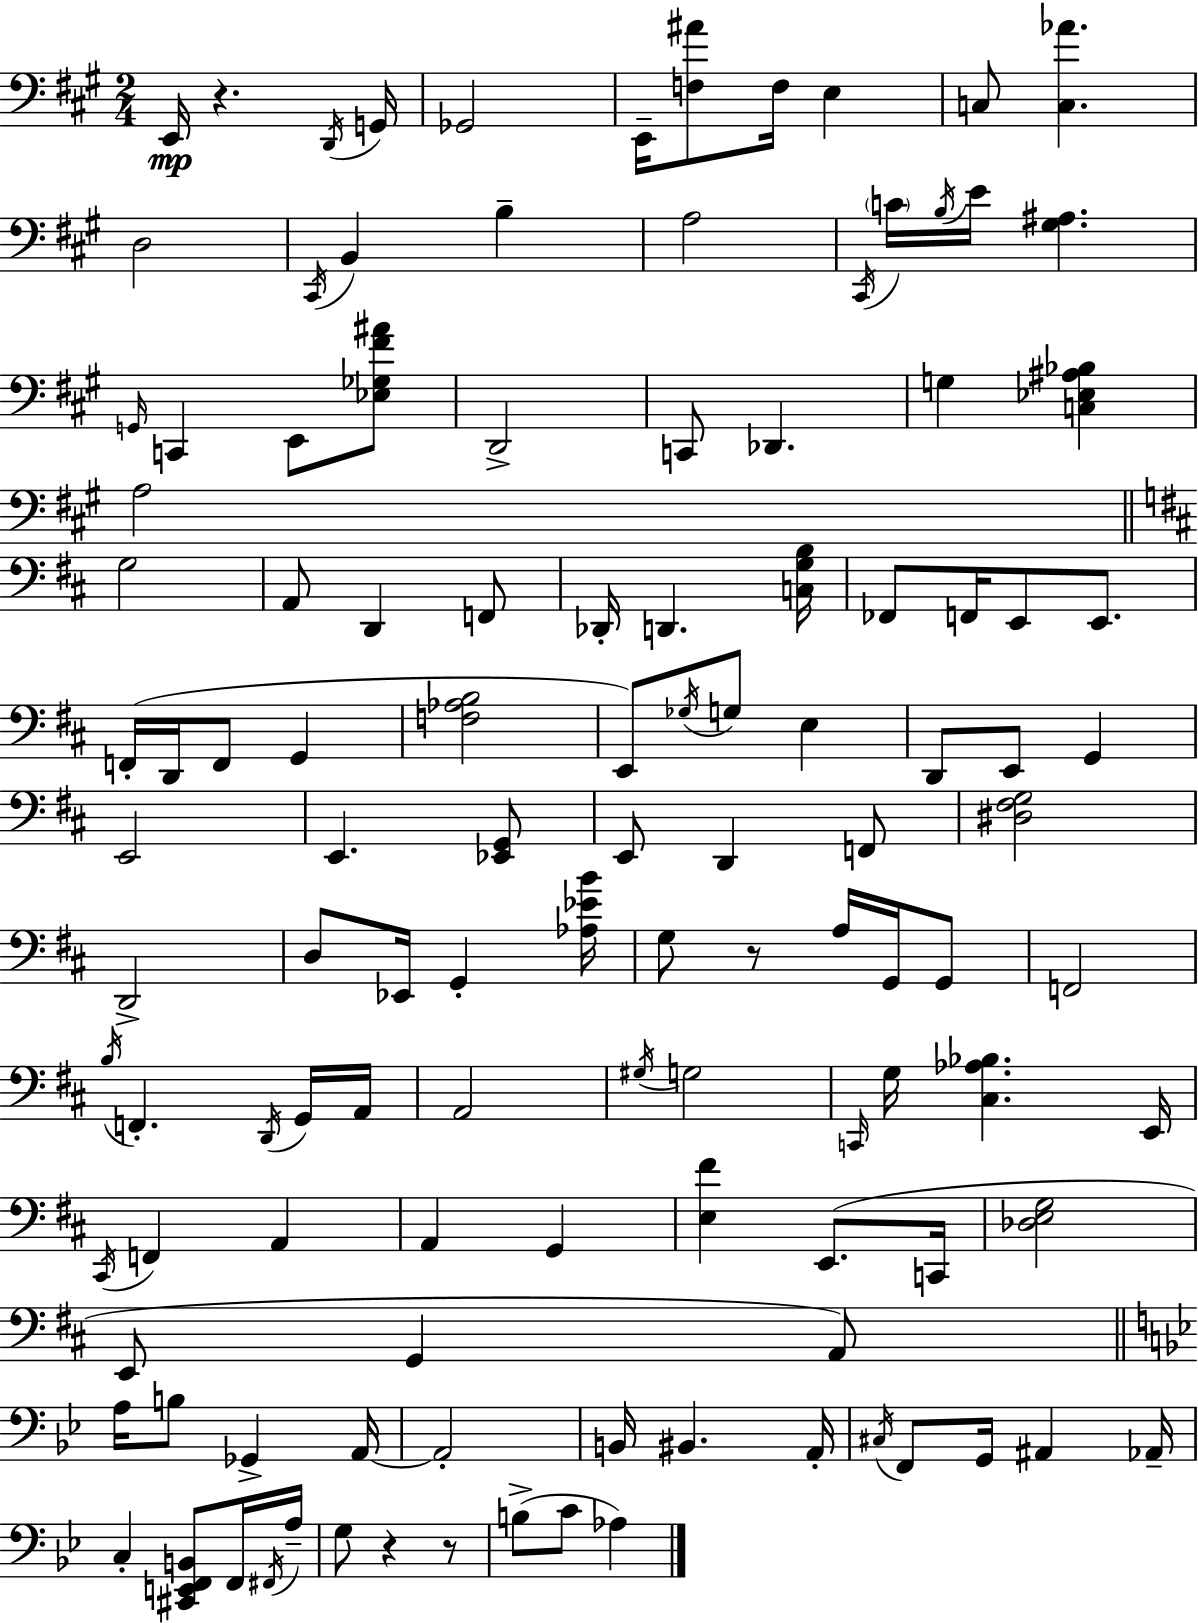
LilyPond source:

{
  \clef bass
  \numericTimeSignature
  \time 2/4
  \key a \major
  e,16\mp r4. \acciaccatura { d,16 } g,16 | ges,2 | e,16-- <f ais'>8 f16 e4 | c8 <c aes'>4. | \break d2 | \acciaccatura { cis,16 } b,4 b4-- | a2 | \acciaccatura { cis,16 } \parenthesize c'16 \acciaccatura { b16 } e'16 <gis ais>4. | \break \grace { g,16 } c,4 e,8 <ees ges fis' ais'>8 | d,2-> | c,8 des,4. | g4 <c ees ais bes>4 | \break a2 | \bar "||" \break \key b \minor g2 | a,8 d,4 f,8 | des,16-. d,4. <c g b>16 | fes,8 f,16 e,8 e,8. | \break f,16-.( d,16 f,8 g,4 | <f aes b>2 | e,8) \acciaccatura { ges16 } g8 e4 | d,8 e,8 g,4 | \break e,2 | e,4. <ees, g,>8 | e,8 d,4 f,8 | <dis fis g>2 | \break d,2-> | d8 ees,16 g,4-. <aes ees' b'>16 | g8 r8 a16 g,16 g,8 | f,2 | \break \acciaccatura { b16 } f,4.-. \acciaccatura { d,16 } g,16 a,16 | a,2 | \acciaccatura { gis16 } g2 | \grace { c,16 } g16 <cis aes bes>4. e,16 | \break \acciaccatura { cis,16 } f,4 a,4 | a,4 g,4 | <e fis'>4 e,8.( c,16 | <des e g>2 | \break e,8 g,4 a,8) | \bar "||" \break \key g \minor a16 b8 ges,4-> a,16~ | a,2-. | b,16 bis,4. a,16-. | \acciaccatura { cis16 } f,8 g,16 ais,4 aes,16-- | \break c4-. <cis, e, f, b,>8 f,16 \acciaccatura { fis,16 } a16-- | g8 r4 r8 | b8->( c'8 aes4) | \bar "|."
}